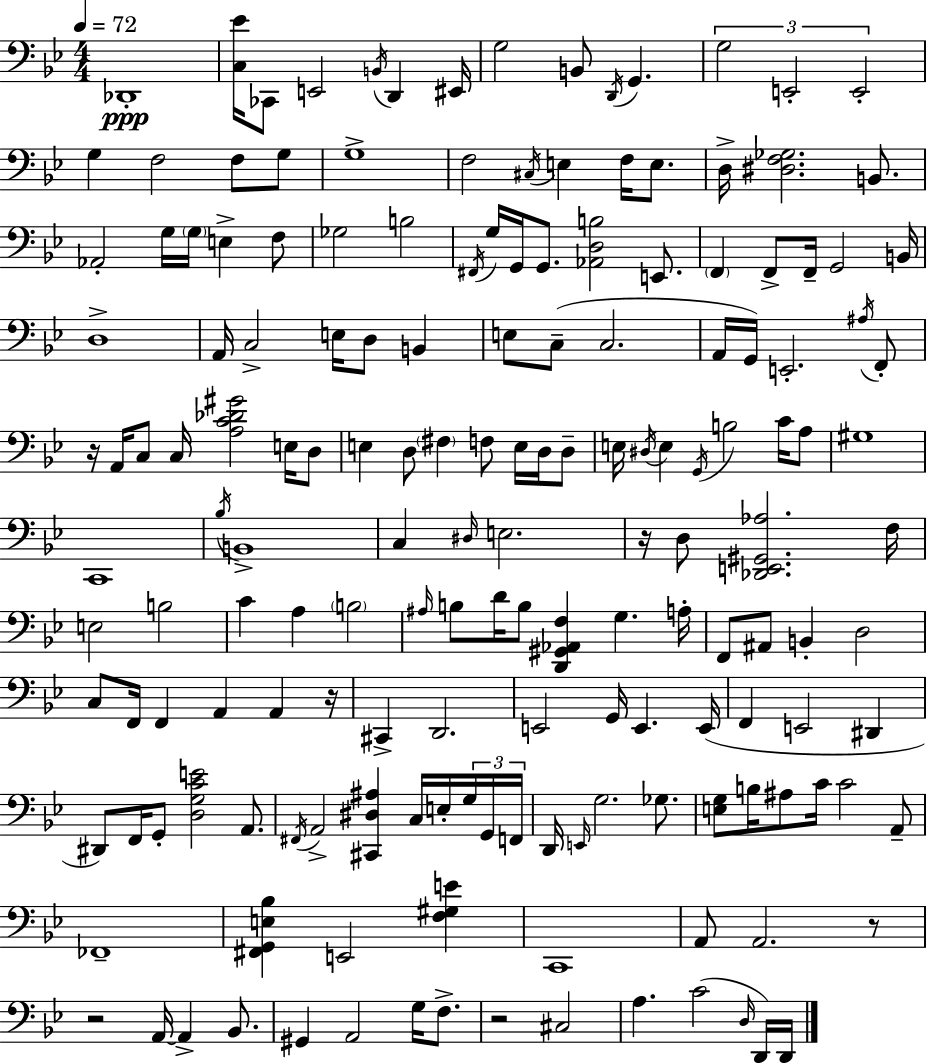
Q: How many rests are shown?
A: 6